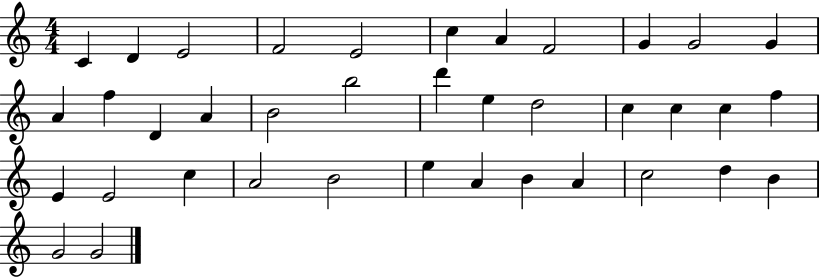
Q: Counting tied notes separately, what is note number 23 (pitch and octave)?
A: C5